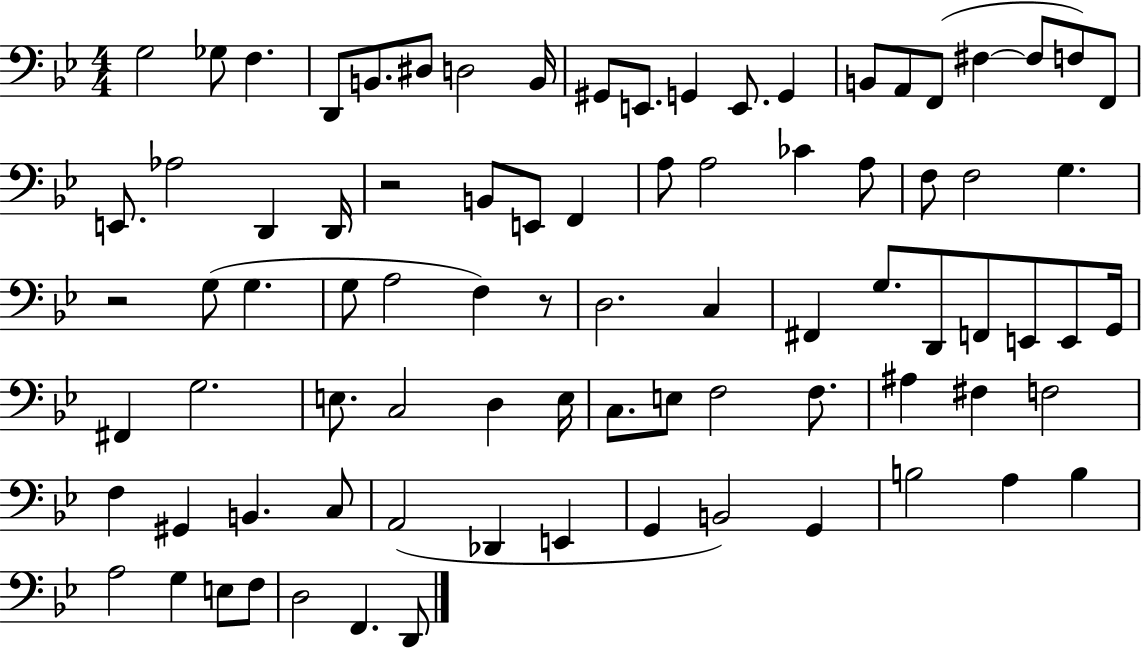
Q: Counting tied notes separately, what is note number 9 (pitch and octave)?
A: G#2